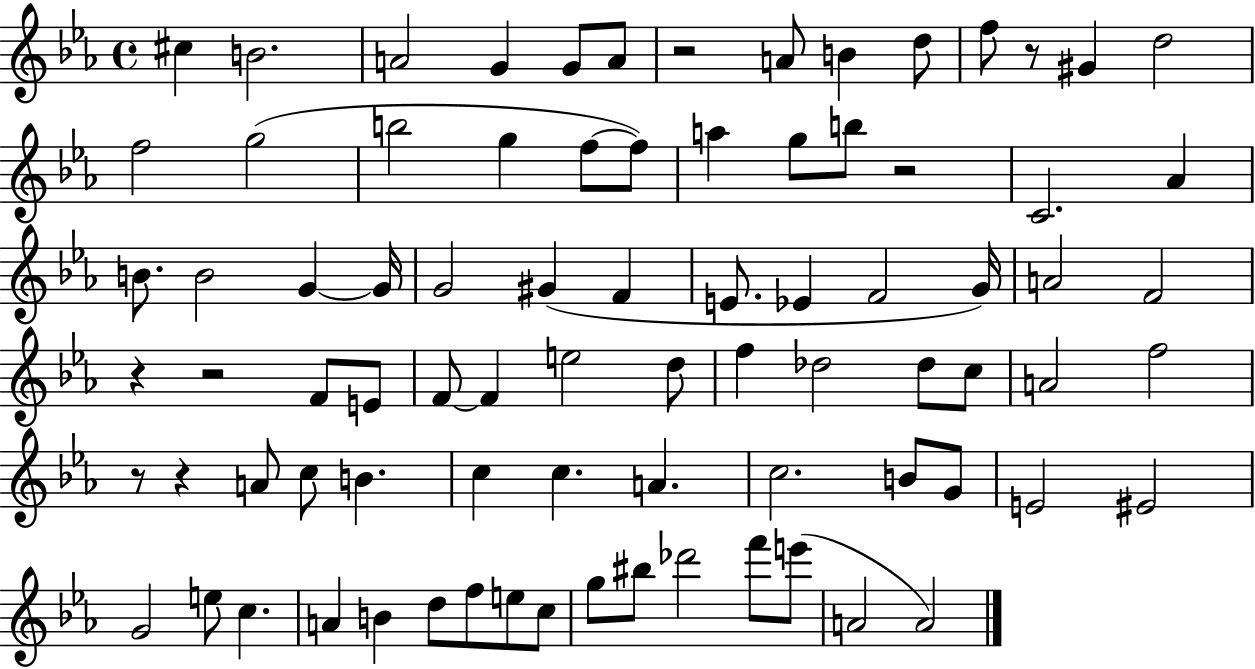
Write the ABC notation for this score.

X:1
T:
M:C
L:1/8
K:Eb
^c2 =B6 | =A4 G2 G =A | z4 =A =B2 d | f z ^G2 d4 |
f4 (g4 | =b4 g2 f- f) | =a2 g =b z4 | C6 A2 |
=B3/2 =B4 G2- G/2 | G4 (^G2 F2 | =E3/2 _E2 F4 G/2) | =A4 F4 |
z2 z4 F =E | F- F2 =e4 d | f2 _d4 _d c | =A4 f4 |
z z2 =A c =B3 | c2 c3 =A3 | c6 =B G | =E4 ^E4 |
G4 =e c3 | =A2 =B2 d f =e c | g ^b _d'4 f' (=e' | =A4 =A4) |]